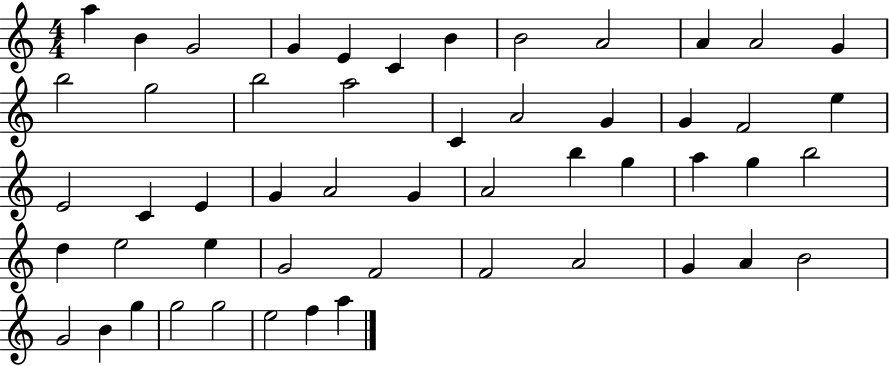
A5/q B4/q G4/h G4/q E4/q C4/q B4/q B4/h A4/h A4/q A4/h G4/q B5/h G5/h B5/h A5/h C4/q A4/h G4/q G4/q F4/h E5/q E4/h C4/q E4/q G4/q A4/h G4/q A4/h B5/q G5/q A5/q G5/q B5/h D5/q E5/h E5/q G4/h F4/h F4/h A4/h G4/q A4/q B4/h G4/h B4/q G5/q G5/h G5/h E5/h F5/q A5/q